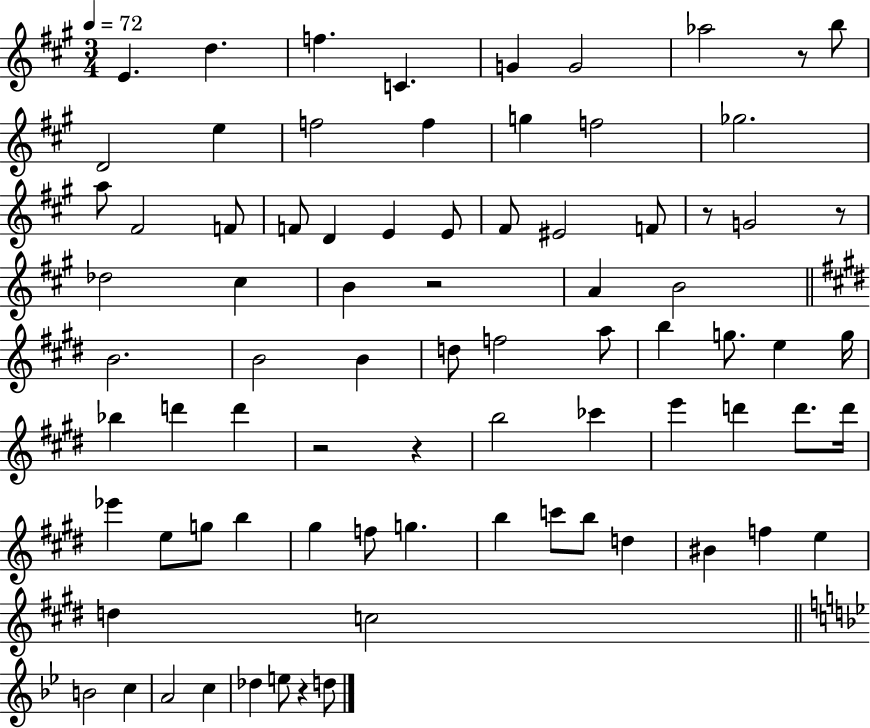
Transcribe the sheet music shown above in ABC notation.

X:1
T:
M:3/4
L:1/8
Q:1/4=72
K:A
E3 d3 | =f3 =C3 | =G2 =G4 | _a4 z b |
D4 e2 | =f4 =f2 | =g2 =f4 | _g6 |
a F4 =F | =F D2 E2 E | F ^E4 =F | z =G4 z |
_d4 c2 | B2 z4 | A2 B4 ||
K:E
B6 | B4 B2 | =d =f4 a | b2 =g3/2 e2 =g/2 |
_b2 =d'2 =d'2 | z4 z2 | b4 _c'2 | e'2 =d'2 =d'3/2 =d'/2 |
_e'2 =e =g b2 | g2 =f =g3 | b2 =c' b =d2 | ^B2 =f2 e2 |
=d2 =c4 ||
K:Bb
=B4 c2 | A4 c2 | _d2 =e z2 =d |]